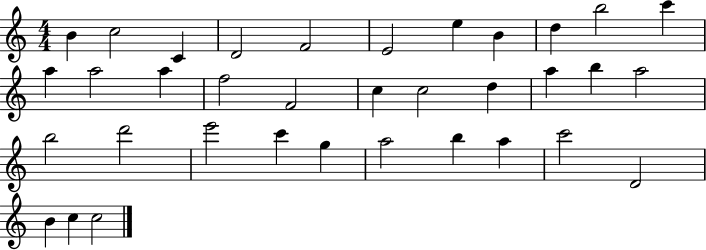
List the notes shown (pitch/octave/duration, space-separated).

B4/q C5/h C4/q D4/h F4/h E4/h E5/q B4/q D5/q B5/h C6/q A5/q A5/h A5/q F5/h F4/h C5/q C5/h D5/q A5/q B5/q A5/h B5/h D6/h E6/h C6/q G5/q A5/h B5/q A5/q C6/h D4/h B4/q C5/q C5/h